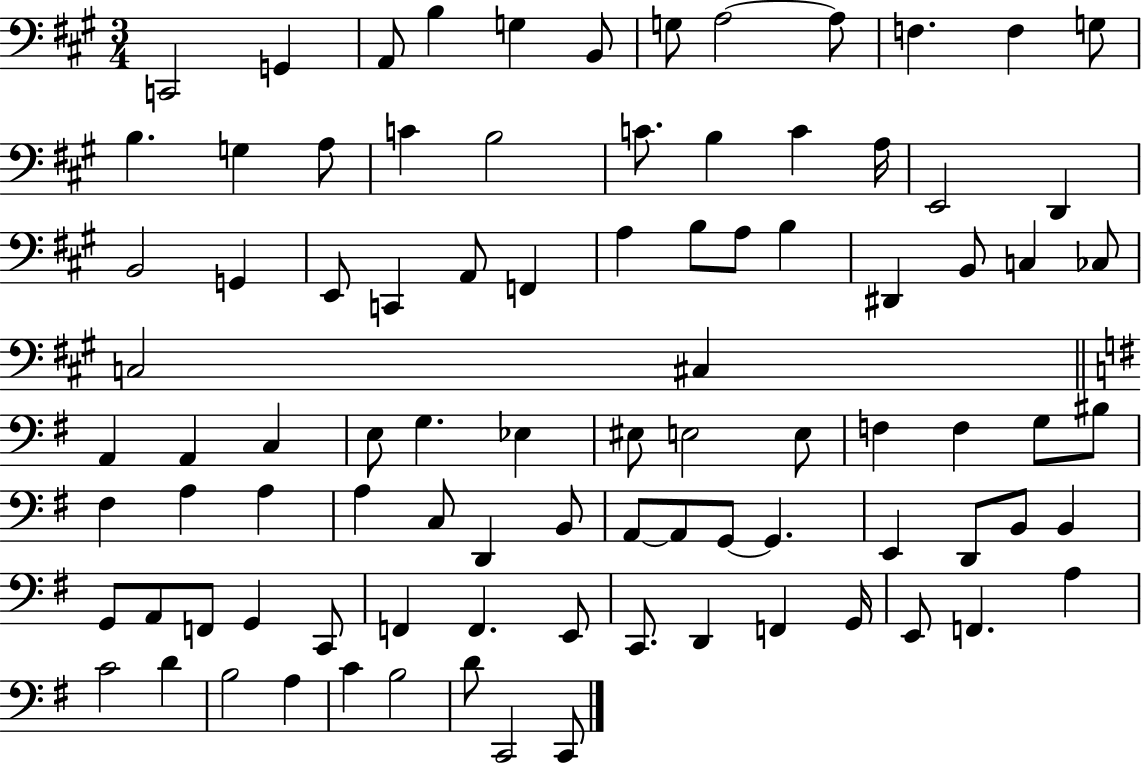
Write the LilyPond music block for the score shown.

{
  \clef bass
  \numericTimeSignature
  \time 3/4
  \key a \major
  c,2 g,4 | a,8 b4 g4 b,8 | g8 a2~ a8 | f4. f4 g8 | \break b4. g4 a8 | c'4 b2 | c'8. b4 c'4 a16 | e,2 d,4 | \break b,2 g,4 | e,8 c,4 a,8 f,4 | a4 b8 a8 b4 | dis,4 b,8 c4 ces8 | \break c2 cis4 | \bar "||" \break \key g \major a,4 a,4 c4 | e8 g4. ees4 | eis8 e2 e8 | f4 f4 g8 bis8 | \break fis4 a4 a4 | a4 c8 d,4 b,8 | a,8~ a,8 g,8~ g,4. | e,4 d,8 b,8 b,4 | \break g,8 a,8 f,8 g,4 c,8 | f,4 f,4. e,8 | c,8. d,4 f,4 g,16 | e,8 f,4. a4 | \break c'2 d'4 | b2 a4 | c'4 b2 | d'8 c,2 c,8 | \break \bar "|."
}